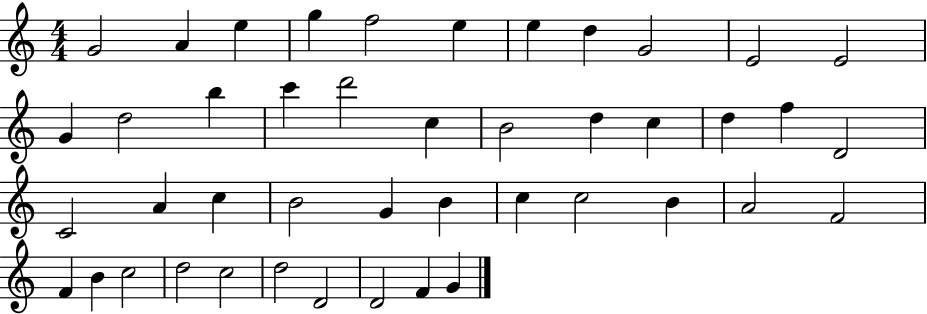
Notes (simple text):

G4/h A4/q E5/q G5/q F5/h E5/q E5/q D5/q G4/h E4/h E4/h G4/q D5/h B5/q C6/q D6/h C5/q B4/h D5/q C5/q D5/q F5/q D4/h C4/h A4/q C5/q B4/h G4/q B4/q C5/q C5/h B4/q A4/h F4/h F4/q B4/q C5/h D5/h C5/h D5/h D4/h D4/h F4/q G4/q